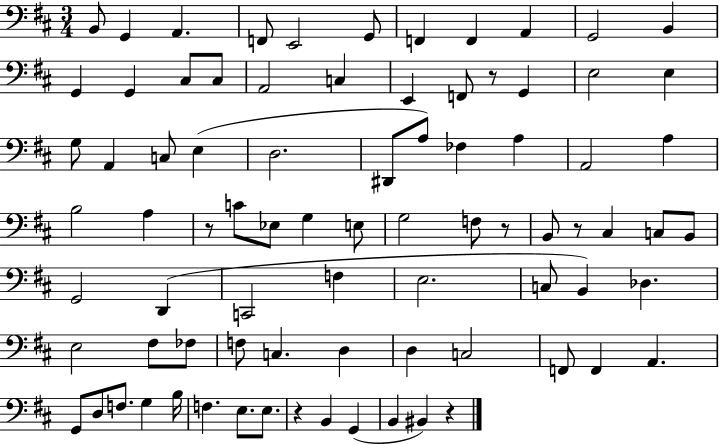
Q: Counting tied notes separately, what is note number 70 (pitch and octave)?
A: F3